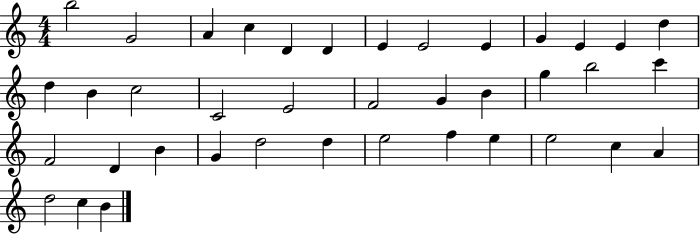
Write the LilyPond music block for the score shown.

{
  \clef treble
  \numericTimeSignature
  \time 4/4
  \key c \major
  b''2 g'2 | a'4 c''4 d'4 d'4 | e'4 e'2 e'4 | g'4 e'4 e'4 d''4 | \break d''4 b'4 c''2 | c'2 e'2 | f'2 g'4 b'4 | g''4 b''2 c'''4 | \break f'2 d'4 b'4 | g'4 d''2 d''4 | e''2 f''4 e''4 | e''2 c''4 a'4 | \break d''2 c''4 b'4 | \bar "|."
}